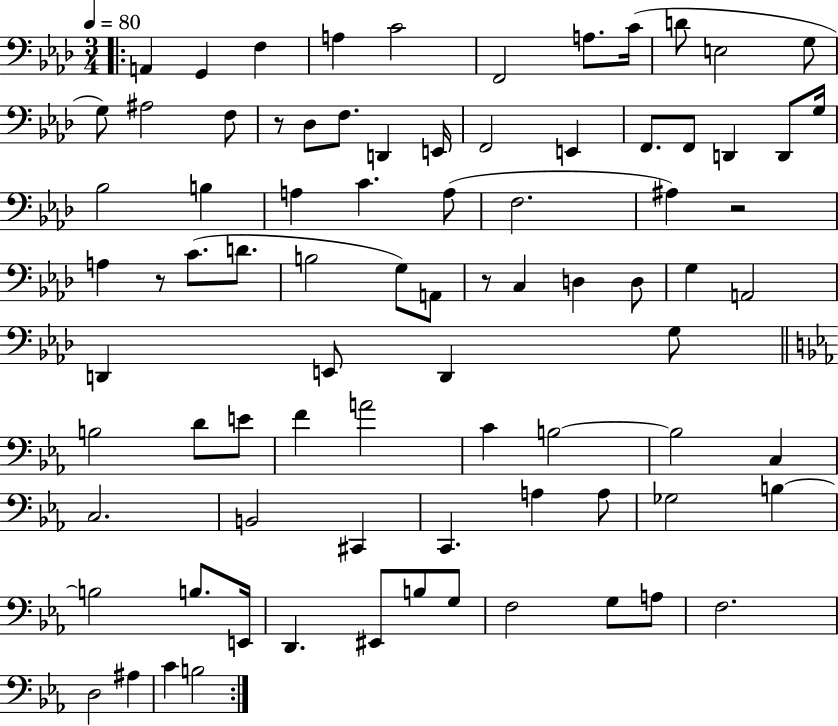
X:1
T:
M:3/4
L:1/8
Q:1/4=80
K:Ab clef=bass
|: =A,,2 G,,2 F,2 | =A,2 C4 | F,,4 =A,3/2 (C/2 | =D =E,4 G, |
G,) ^A,4 F, | z D, F,3/2 =D,,2 =E,,/2 | F,,4 =E,,2 | F,,3/2 F,, =D,,2 =D,, G,/2 |
B,4 =B,2 | =A,2 C3 (=A, | F,6 | ^A,2) z4 |
=A,2 z (C3/2 =D3/2 | =B,4 G,) =A,, | z C,2 =D,2 =D, | G,2 =A,,4 |
=D,,2 =E,, =D,,2 G, ||
K:Eb clef=bass
=B,4 D =E | F2 =A4 | C2 =B,4- | =B,4 C,2 |
C,6 | =B,,4 ^C,,2 | C,,3 =A,2 =A, | _G,4 =B,2- |
=B,4 =B,3/2 =E,,/2 | D,,3 ^E,, =B, G, | F,4 G, =A, | F,6 |
D,4 ^A,2 | C2 =B,4 :|